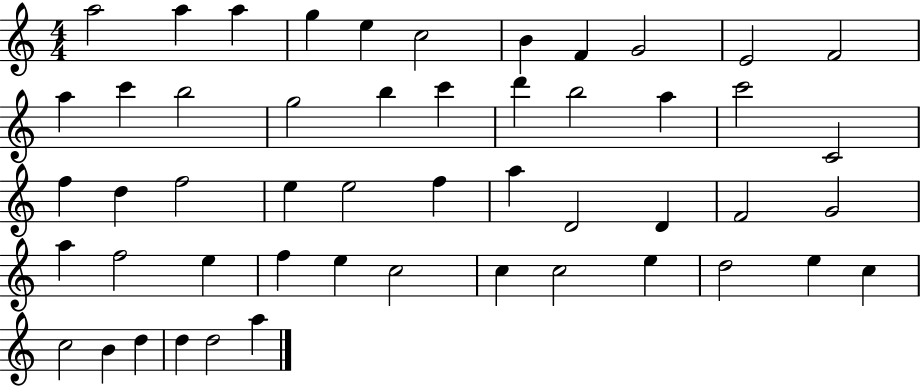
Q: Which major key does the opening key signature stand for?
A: C major